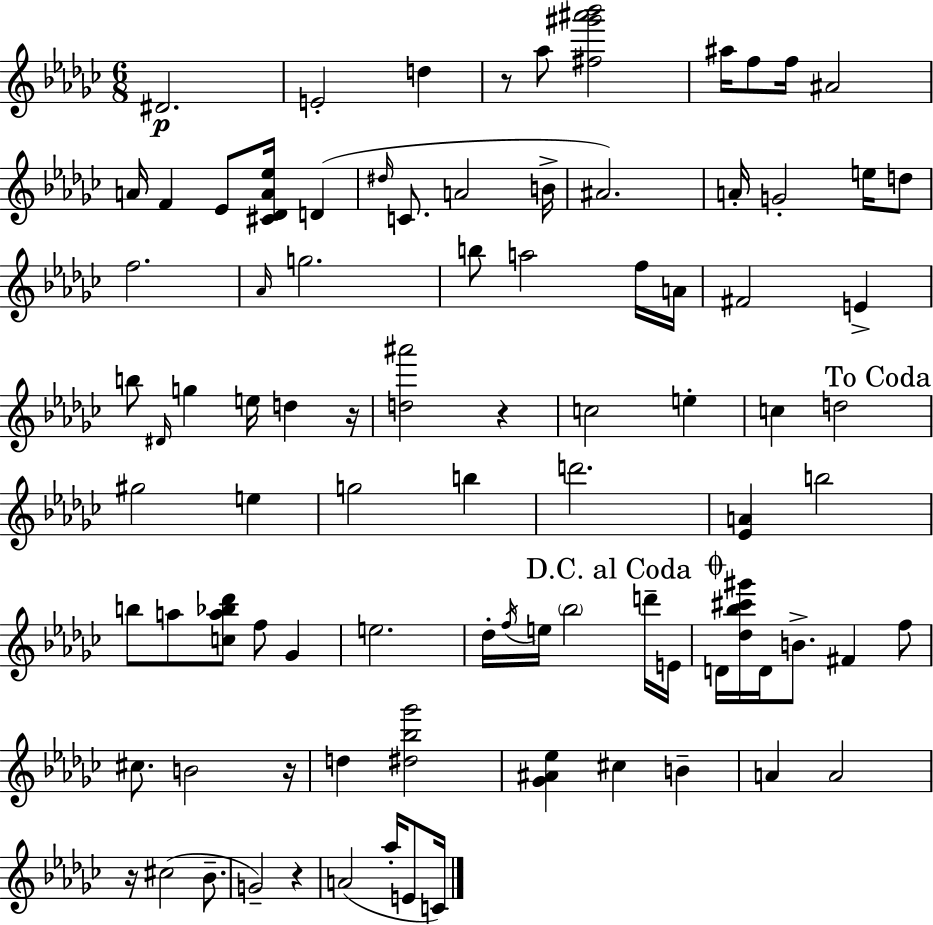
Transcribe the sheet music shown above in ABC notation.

X:1
T:
M:6/8
L:1/8
K:Ebm
!p!^D6 | .=E4 =d2 | z a [^f^g'^a'b']4 | ^a/2 f f/2 ^A4 |
=A/2 F2 E [^CD=Ae]/2 (=D2 | {^d/2} =C3/2 =A4 !accent!=B/2 | ^A6) | .=A/2 .=G4 =e/2 =d |
f6 | {A/2} =g6 | =b =a4 f/2 =A/2 | ^F4 !accent!=E2 |
=b {^D/2} =g2 =e/2 =d2 z/2 | [=d^a']4 z2 | =c4 .=e2 | =c2 =d4 "^To Coda"|
^g4 =e2 | =g4 =b2 | =d'6 | [E=A]2 =b4 |
=b =a [=c=a_bd'] f G2 | =e6 | .d/2 {/f/2} =e/2 b4 !tenuto!=d'/2 =E/2 "^D.C. al Coda"| !coda!=D/2 [_db^c'^g']/2 =D/2 !accent!=B3/2 ^F2 =f |
^c3/2 =B4 z/2 | =d2 [^dbg']4 | [G^Ae]2 ^c2 !tenuto!=B2 | =A2 =A4 |
z/2 (^c4 !tenuto!B3/2 | !tenuto!=G4) z2 | (=A4 ._a/2 =E =C/2) |]